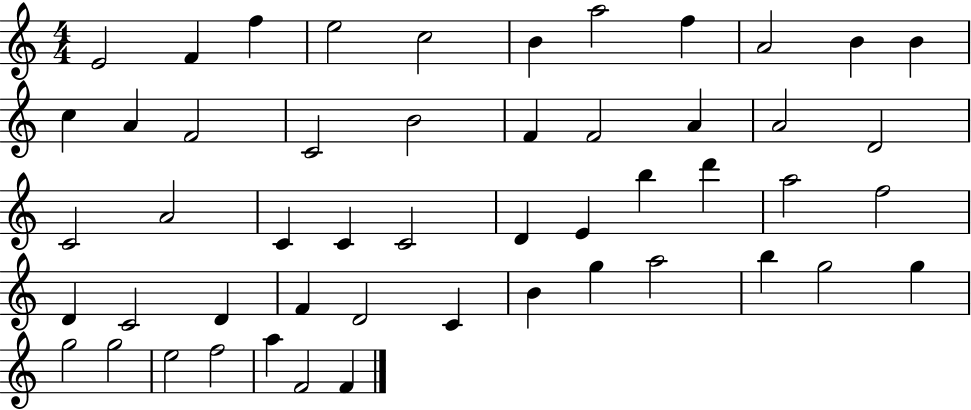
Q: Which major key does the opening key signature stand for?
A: C major